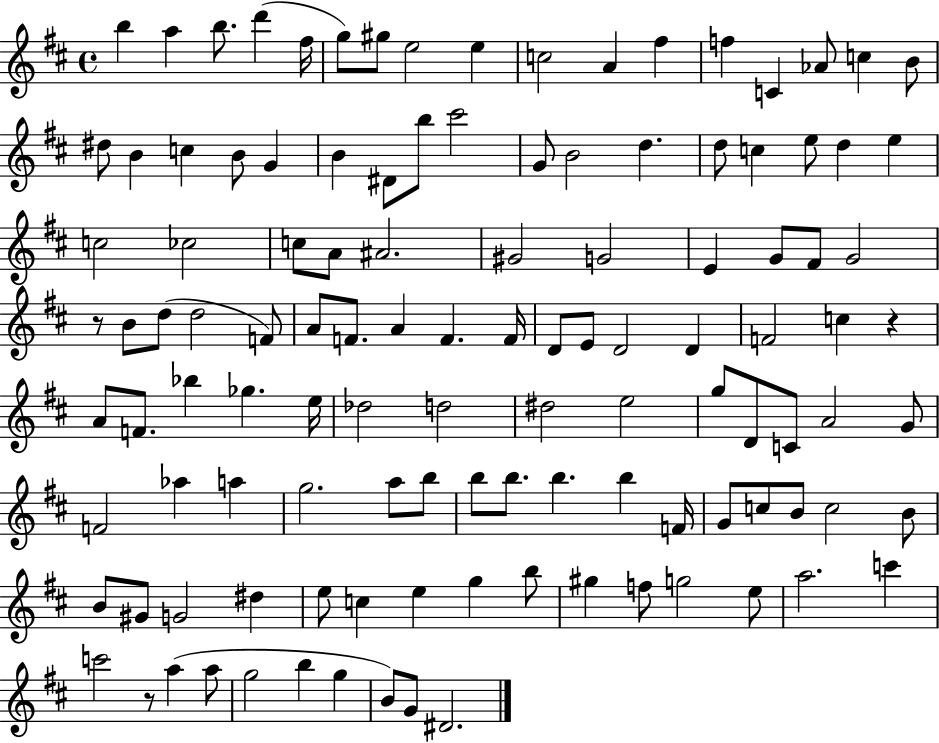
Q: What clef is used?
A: treble